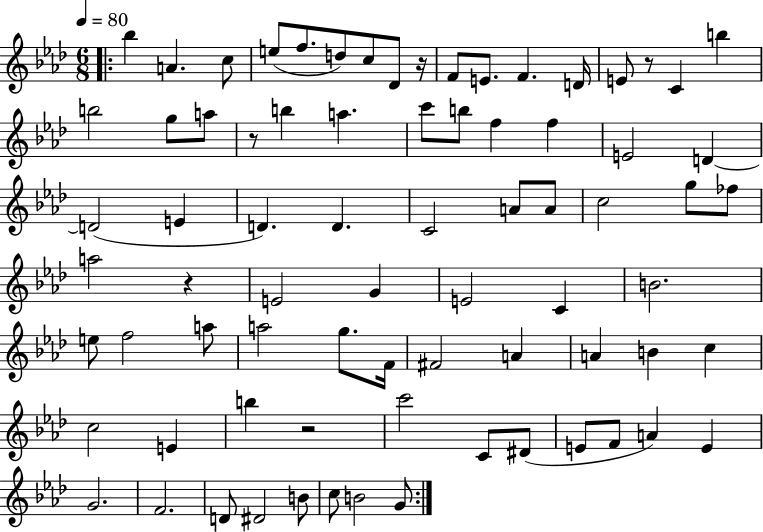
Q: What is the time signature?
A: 6/8